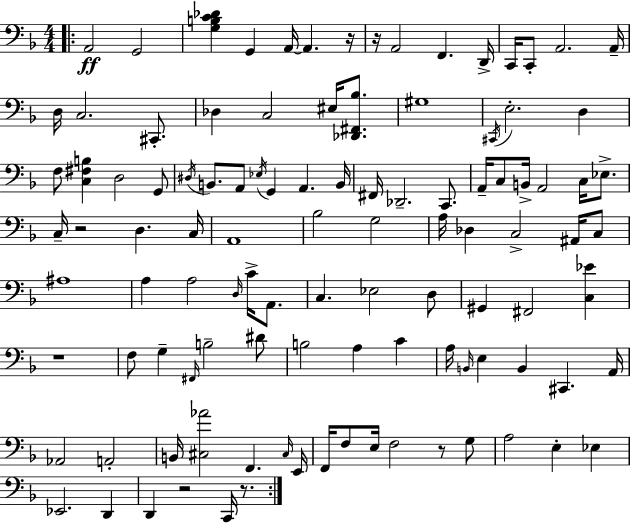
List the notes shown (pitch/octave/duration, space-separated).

A2/h G2/h [G3,B3,C4,Db4]/q G2/q A2/s A2/q. R/s R/s A2/h F2/q. D2/s C2/s C2/e A2/h. A2/s D3/s C3/h. C#2/e. Db3/q C3/h E#3/s [Db2,F#2,Bb3]/e. G#3/w {C#2/s} E3/h. D3/q F3/e [C3,F#3,B3]/q D3/h G2/e {D#3/s} B2/e. A2/e {Eb3/s} G2/q A2/q. B2/s F#2/s Db2/h. C2/e. A2/s C3/e B2/s A2/h C3/s Eb3/e. C3/s R/h D3/q. C3/s A2/w Bb3/h G3/h A3/s Db3/q C3/h A#2/s C3/e A#3/w A3/q A3/h {D3/s} C4/s A2/e. C3/q. Eb3/h D3/e G#2/q F#2/h [C3,Eb4]/q R/w F3/e G3/q {F#2/s} B3/h D#4/e B3/h A3/q C4/q A3/s {B2/s} E3/q B2/q C#2/q. A2/s Ab2/h A2/h B2/s [C#3,Ab4]/h F2/q. {C#3/s} E2/s F2/s F3/e E3/s F3/h R/e G3/e A3/h E3/q Eb3/q Eb2/h. D2/q D2/q R/h C2/s R/e.